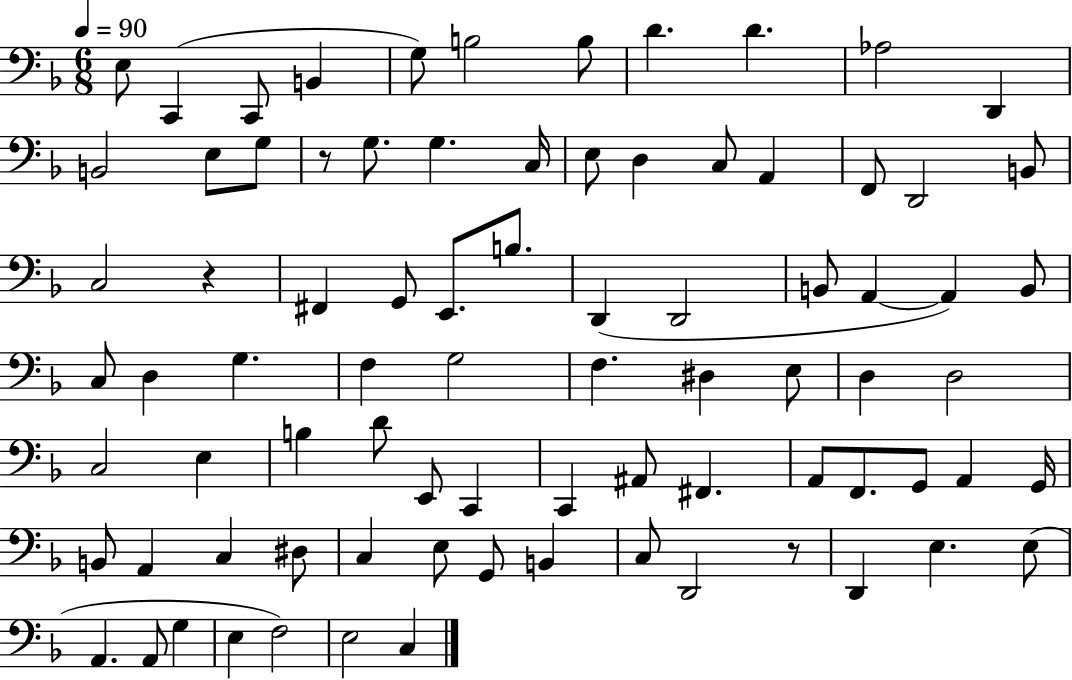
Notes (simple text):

E3/e C2/q C2/e B2/q G3/e B3/h B3/e D4/q. D4/q. Ab3/h D2/q B2/h E3/e G3/e R/e G3/e. G3/q. C3/s E3/e D3/q C3/e A2/q F2/e D2/h B2/e C3/h R/q F#2/q G2/e E2/e. B3/e. D2/q D2/h B2/e A2/q A2/q B2/e C3/e D3/q G3/q. F3/q G3/h F3/q. D#3/q E3/e D3/q D3/h C3/h E3/q B3/q D4/e E2/e C2/q C2/q A#2/e F#2/q. A2/e F2/e. G2/e A2/q G2/s B2/e A2/q C3/q D#3/e C3/q E3/e G2/e B2/q C3/e D2/h R/e D2/q E3/q. E3/e A2/q. A2/e G3/q E3/q F3/h E3/h C3/q